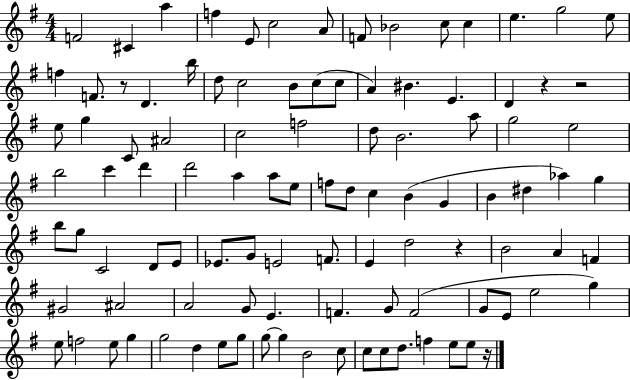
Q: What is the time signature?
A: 4/4